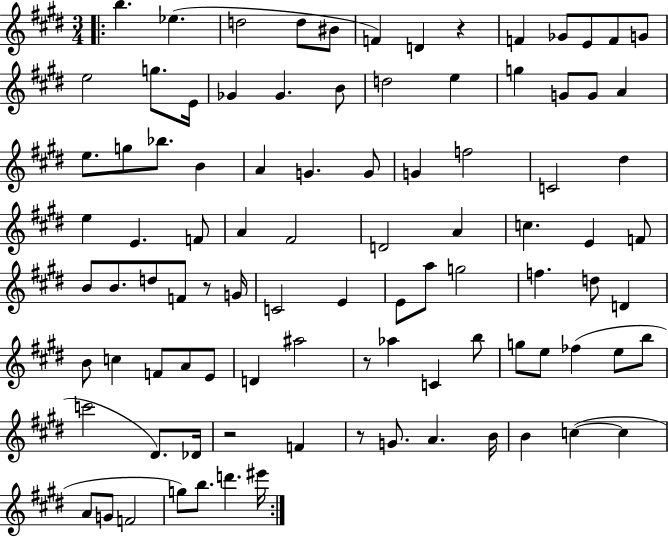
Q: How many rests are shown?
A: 5